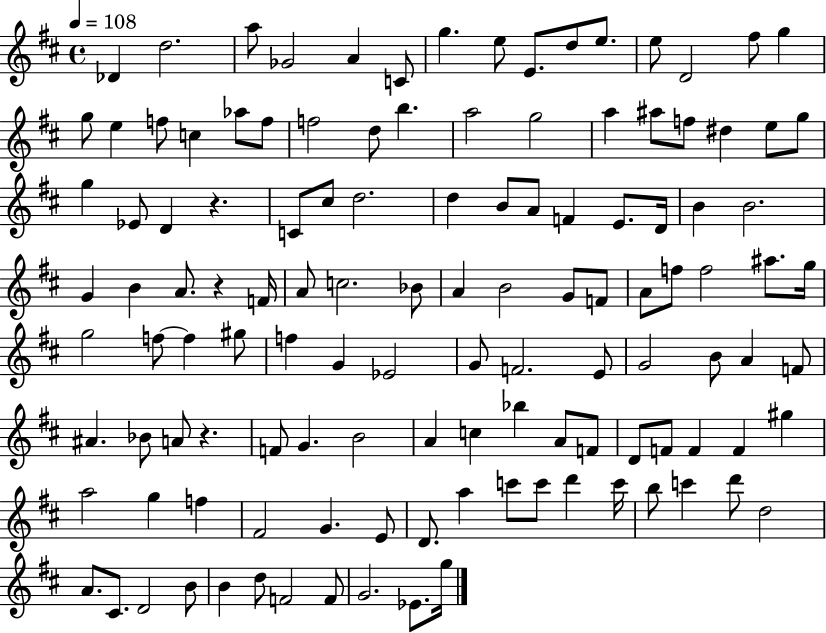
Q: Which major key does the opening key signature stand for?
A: D major